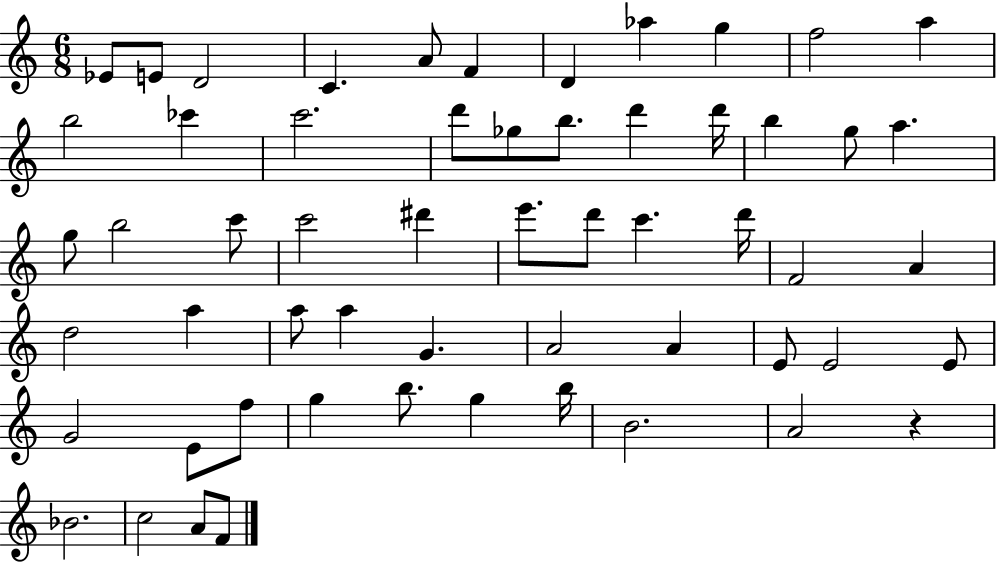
{
  \clef treble
  \numericTimeSignature
  \time 6/8
  \key c \major
  ees'8 e'8 d'2 | c'4. a'8 f'4 | d'4 aes''4 g''4 | f''2 a''4 | \break b''2 ces'''4 | c'''2. | d'''8 ges''8 b''8. d'''4 d'''16 | b''4 g''8 a''4. | \break g''8 b''2 c'''8 | c'''2 dis'''4 | e'''8. d'''8 c'''4. d'''16 | f'2 a'4 | \break d''2 a''4 | a''8 a''4 g'4. | a'2 a'4 | e'8 e'2 e'8 | \break g'2 e'8 f''8 | g''4 b''8. g''4 b''16 | b'2. | a'2 r4 | \break bes'2. | c''2 a'8 f'8 | \bar "|."
}